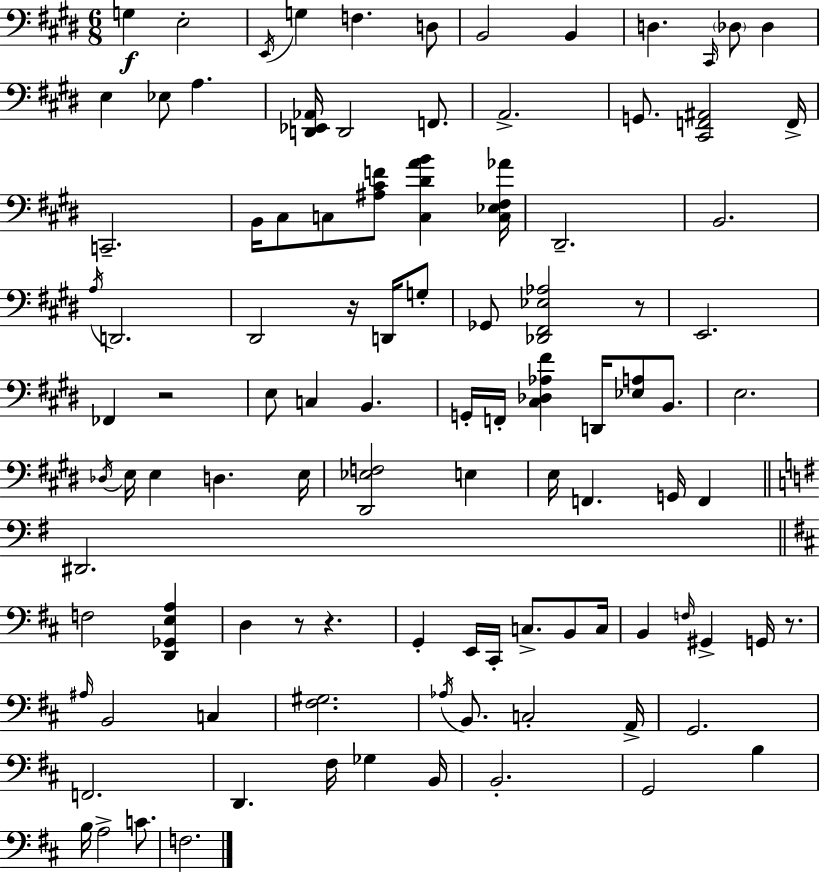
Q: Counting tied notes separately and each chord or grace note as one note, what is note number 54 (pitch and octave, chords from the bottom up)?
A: D3